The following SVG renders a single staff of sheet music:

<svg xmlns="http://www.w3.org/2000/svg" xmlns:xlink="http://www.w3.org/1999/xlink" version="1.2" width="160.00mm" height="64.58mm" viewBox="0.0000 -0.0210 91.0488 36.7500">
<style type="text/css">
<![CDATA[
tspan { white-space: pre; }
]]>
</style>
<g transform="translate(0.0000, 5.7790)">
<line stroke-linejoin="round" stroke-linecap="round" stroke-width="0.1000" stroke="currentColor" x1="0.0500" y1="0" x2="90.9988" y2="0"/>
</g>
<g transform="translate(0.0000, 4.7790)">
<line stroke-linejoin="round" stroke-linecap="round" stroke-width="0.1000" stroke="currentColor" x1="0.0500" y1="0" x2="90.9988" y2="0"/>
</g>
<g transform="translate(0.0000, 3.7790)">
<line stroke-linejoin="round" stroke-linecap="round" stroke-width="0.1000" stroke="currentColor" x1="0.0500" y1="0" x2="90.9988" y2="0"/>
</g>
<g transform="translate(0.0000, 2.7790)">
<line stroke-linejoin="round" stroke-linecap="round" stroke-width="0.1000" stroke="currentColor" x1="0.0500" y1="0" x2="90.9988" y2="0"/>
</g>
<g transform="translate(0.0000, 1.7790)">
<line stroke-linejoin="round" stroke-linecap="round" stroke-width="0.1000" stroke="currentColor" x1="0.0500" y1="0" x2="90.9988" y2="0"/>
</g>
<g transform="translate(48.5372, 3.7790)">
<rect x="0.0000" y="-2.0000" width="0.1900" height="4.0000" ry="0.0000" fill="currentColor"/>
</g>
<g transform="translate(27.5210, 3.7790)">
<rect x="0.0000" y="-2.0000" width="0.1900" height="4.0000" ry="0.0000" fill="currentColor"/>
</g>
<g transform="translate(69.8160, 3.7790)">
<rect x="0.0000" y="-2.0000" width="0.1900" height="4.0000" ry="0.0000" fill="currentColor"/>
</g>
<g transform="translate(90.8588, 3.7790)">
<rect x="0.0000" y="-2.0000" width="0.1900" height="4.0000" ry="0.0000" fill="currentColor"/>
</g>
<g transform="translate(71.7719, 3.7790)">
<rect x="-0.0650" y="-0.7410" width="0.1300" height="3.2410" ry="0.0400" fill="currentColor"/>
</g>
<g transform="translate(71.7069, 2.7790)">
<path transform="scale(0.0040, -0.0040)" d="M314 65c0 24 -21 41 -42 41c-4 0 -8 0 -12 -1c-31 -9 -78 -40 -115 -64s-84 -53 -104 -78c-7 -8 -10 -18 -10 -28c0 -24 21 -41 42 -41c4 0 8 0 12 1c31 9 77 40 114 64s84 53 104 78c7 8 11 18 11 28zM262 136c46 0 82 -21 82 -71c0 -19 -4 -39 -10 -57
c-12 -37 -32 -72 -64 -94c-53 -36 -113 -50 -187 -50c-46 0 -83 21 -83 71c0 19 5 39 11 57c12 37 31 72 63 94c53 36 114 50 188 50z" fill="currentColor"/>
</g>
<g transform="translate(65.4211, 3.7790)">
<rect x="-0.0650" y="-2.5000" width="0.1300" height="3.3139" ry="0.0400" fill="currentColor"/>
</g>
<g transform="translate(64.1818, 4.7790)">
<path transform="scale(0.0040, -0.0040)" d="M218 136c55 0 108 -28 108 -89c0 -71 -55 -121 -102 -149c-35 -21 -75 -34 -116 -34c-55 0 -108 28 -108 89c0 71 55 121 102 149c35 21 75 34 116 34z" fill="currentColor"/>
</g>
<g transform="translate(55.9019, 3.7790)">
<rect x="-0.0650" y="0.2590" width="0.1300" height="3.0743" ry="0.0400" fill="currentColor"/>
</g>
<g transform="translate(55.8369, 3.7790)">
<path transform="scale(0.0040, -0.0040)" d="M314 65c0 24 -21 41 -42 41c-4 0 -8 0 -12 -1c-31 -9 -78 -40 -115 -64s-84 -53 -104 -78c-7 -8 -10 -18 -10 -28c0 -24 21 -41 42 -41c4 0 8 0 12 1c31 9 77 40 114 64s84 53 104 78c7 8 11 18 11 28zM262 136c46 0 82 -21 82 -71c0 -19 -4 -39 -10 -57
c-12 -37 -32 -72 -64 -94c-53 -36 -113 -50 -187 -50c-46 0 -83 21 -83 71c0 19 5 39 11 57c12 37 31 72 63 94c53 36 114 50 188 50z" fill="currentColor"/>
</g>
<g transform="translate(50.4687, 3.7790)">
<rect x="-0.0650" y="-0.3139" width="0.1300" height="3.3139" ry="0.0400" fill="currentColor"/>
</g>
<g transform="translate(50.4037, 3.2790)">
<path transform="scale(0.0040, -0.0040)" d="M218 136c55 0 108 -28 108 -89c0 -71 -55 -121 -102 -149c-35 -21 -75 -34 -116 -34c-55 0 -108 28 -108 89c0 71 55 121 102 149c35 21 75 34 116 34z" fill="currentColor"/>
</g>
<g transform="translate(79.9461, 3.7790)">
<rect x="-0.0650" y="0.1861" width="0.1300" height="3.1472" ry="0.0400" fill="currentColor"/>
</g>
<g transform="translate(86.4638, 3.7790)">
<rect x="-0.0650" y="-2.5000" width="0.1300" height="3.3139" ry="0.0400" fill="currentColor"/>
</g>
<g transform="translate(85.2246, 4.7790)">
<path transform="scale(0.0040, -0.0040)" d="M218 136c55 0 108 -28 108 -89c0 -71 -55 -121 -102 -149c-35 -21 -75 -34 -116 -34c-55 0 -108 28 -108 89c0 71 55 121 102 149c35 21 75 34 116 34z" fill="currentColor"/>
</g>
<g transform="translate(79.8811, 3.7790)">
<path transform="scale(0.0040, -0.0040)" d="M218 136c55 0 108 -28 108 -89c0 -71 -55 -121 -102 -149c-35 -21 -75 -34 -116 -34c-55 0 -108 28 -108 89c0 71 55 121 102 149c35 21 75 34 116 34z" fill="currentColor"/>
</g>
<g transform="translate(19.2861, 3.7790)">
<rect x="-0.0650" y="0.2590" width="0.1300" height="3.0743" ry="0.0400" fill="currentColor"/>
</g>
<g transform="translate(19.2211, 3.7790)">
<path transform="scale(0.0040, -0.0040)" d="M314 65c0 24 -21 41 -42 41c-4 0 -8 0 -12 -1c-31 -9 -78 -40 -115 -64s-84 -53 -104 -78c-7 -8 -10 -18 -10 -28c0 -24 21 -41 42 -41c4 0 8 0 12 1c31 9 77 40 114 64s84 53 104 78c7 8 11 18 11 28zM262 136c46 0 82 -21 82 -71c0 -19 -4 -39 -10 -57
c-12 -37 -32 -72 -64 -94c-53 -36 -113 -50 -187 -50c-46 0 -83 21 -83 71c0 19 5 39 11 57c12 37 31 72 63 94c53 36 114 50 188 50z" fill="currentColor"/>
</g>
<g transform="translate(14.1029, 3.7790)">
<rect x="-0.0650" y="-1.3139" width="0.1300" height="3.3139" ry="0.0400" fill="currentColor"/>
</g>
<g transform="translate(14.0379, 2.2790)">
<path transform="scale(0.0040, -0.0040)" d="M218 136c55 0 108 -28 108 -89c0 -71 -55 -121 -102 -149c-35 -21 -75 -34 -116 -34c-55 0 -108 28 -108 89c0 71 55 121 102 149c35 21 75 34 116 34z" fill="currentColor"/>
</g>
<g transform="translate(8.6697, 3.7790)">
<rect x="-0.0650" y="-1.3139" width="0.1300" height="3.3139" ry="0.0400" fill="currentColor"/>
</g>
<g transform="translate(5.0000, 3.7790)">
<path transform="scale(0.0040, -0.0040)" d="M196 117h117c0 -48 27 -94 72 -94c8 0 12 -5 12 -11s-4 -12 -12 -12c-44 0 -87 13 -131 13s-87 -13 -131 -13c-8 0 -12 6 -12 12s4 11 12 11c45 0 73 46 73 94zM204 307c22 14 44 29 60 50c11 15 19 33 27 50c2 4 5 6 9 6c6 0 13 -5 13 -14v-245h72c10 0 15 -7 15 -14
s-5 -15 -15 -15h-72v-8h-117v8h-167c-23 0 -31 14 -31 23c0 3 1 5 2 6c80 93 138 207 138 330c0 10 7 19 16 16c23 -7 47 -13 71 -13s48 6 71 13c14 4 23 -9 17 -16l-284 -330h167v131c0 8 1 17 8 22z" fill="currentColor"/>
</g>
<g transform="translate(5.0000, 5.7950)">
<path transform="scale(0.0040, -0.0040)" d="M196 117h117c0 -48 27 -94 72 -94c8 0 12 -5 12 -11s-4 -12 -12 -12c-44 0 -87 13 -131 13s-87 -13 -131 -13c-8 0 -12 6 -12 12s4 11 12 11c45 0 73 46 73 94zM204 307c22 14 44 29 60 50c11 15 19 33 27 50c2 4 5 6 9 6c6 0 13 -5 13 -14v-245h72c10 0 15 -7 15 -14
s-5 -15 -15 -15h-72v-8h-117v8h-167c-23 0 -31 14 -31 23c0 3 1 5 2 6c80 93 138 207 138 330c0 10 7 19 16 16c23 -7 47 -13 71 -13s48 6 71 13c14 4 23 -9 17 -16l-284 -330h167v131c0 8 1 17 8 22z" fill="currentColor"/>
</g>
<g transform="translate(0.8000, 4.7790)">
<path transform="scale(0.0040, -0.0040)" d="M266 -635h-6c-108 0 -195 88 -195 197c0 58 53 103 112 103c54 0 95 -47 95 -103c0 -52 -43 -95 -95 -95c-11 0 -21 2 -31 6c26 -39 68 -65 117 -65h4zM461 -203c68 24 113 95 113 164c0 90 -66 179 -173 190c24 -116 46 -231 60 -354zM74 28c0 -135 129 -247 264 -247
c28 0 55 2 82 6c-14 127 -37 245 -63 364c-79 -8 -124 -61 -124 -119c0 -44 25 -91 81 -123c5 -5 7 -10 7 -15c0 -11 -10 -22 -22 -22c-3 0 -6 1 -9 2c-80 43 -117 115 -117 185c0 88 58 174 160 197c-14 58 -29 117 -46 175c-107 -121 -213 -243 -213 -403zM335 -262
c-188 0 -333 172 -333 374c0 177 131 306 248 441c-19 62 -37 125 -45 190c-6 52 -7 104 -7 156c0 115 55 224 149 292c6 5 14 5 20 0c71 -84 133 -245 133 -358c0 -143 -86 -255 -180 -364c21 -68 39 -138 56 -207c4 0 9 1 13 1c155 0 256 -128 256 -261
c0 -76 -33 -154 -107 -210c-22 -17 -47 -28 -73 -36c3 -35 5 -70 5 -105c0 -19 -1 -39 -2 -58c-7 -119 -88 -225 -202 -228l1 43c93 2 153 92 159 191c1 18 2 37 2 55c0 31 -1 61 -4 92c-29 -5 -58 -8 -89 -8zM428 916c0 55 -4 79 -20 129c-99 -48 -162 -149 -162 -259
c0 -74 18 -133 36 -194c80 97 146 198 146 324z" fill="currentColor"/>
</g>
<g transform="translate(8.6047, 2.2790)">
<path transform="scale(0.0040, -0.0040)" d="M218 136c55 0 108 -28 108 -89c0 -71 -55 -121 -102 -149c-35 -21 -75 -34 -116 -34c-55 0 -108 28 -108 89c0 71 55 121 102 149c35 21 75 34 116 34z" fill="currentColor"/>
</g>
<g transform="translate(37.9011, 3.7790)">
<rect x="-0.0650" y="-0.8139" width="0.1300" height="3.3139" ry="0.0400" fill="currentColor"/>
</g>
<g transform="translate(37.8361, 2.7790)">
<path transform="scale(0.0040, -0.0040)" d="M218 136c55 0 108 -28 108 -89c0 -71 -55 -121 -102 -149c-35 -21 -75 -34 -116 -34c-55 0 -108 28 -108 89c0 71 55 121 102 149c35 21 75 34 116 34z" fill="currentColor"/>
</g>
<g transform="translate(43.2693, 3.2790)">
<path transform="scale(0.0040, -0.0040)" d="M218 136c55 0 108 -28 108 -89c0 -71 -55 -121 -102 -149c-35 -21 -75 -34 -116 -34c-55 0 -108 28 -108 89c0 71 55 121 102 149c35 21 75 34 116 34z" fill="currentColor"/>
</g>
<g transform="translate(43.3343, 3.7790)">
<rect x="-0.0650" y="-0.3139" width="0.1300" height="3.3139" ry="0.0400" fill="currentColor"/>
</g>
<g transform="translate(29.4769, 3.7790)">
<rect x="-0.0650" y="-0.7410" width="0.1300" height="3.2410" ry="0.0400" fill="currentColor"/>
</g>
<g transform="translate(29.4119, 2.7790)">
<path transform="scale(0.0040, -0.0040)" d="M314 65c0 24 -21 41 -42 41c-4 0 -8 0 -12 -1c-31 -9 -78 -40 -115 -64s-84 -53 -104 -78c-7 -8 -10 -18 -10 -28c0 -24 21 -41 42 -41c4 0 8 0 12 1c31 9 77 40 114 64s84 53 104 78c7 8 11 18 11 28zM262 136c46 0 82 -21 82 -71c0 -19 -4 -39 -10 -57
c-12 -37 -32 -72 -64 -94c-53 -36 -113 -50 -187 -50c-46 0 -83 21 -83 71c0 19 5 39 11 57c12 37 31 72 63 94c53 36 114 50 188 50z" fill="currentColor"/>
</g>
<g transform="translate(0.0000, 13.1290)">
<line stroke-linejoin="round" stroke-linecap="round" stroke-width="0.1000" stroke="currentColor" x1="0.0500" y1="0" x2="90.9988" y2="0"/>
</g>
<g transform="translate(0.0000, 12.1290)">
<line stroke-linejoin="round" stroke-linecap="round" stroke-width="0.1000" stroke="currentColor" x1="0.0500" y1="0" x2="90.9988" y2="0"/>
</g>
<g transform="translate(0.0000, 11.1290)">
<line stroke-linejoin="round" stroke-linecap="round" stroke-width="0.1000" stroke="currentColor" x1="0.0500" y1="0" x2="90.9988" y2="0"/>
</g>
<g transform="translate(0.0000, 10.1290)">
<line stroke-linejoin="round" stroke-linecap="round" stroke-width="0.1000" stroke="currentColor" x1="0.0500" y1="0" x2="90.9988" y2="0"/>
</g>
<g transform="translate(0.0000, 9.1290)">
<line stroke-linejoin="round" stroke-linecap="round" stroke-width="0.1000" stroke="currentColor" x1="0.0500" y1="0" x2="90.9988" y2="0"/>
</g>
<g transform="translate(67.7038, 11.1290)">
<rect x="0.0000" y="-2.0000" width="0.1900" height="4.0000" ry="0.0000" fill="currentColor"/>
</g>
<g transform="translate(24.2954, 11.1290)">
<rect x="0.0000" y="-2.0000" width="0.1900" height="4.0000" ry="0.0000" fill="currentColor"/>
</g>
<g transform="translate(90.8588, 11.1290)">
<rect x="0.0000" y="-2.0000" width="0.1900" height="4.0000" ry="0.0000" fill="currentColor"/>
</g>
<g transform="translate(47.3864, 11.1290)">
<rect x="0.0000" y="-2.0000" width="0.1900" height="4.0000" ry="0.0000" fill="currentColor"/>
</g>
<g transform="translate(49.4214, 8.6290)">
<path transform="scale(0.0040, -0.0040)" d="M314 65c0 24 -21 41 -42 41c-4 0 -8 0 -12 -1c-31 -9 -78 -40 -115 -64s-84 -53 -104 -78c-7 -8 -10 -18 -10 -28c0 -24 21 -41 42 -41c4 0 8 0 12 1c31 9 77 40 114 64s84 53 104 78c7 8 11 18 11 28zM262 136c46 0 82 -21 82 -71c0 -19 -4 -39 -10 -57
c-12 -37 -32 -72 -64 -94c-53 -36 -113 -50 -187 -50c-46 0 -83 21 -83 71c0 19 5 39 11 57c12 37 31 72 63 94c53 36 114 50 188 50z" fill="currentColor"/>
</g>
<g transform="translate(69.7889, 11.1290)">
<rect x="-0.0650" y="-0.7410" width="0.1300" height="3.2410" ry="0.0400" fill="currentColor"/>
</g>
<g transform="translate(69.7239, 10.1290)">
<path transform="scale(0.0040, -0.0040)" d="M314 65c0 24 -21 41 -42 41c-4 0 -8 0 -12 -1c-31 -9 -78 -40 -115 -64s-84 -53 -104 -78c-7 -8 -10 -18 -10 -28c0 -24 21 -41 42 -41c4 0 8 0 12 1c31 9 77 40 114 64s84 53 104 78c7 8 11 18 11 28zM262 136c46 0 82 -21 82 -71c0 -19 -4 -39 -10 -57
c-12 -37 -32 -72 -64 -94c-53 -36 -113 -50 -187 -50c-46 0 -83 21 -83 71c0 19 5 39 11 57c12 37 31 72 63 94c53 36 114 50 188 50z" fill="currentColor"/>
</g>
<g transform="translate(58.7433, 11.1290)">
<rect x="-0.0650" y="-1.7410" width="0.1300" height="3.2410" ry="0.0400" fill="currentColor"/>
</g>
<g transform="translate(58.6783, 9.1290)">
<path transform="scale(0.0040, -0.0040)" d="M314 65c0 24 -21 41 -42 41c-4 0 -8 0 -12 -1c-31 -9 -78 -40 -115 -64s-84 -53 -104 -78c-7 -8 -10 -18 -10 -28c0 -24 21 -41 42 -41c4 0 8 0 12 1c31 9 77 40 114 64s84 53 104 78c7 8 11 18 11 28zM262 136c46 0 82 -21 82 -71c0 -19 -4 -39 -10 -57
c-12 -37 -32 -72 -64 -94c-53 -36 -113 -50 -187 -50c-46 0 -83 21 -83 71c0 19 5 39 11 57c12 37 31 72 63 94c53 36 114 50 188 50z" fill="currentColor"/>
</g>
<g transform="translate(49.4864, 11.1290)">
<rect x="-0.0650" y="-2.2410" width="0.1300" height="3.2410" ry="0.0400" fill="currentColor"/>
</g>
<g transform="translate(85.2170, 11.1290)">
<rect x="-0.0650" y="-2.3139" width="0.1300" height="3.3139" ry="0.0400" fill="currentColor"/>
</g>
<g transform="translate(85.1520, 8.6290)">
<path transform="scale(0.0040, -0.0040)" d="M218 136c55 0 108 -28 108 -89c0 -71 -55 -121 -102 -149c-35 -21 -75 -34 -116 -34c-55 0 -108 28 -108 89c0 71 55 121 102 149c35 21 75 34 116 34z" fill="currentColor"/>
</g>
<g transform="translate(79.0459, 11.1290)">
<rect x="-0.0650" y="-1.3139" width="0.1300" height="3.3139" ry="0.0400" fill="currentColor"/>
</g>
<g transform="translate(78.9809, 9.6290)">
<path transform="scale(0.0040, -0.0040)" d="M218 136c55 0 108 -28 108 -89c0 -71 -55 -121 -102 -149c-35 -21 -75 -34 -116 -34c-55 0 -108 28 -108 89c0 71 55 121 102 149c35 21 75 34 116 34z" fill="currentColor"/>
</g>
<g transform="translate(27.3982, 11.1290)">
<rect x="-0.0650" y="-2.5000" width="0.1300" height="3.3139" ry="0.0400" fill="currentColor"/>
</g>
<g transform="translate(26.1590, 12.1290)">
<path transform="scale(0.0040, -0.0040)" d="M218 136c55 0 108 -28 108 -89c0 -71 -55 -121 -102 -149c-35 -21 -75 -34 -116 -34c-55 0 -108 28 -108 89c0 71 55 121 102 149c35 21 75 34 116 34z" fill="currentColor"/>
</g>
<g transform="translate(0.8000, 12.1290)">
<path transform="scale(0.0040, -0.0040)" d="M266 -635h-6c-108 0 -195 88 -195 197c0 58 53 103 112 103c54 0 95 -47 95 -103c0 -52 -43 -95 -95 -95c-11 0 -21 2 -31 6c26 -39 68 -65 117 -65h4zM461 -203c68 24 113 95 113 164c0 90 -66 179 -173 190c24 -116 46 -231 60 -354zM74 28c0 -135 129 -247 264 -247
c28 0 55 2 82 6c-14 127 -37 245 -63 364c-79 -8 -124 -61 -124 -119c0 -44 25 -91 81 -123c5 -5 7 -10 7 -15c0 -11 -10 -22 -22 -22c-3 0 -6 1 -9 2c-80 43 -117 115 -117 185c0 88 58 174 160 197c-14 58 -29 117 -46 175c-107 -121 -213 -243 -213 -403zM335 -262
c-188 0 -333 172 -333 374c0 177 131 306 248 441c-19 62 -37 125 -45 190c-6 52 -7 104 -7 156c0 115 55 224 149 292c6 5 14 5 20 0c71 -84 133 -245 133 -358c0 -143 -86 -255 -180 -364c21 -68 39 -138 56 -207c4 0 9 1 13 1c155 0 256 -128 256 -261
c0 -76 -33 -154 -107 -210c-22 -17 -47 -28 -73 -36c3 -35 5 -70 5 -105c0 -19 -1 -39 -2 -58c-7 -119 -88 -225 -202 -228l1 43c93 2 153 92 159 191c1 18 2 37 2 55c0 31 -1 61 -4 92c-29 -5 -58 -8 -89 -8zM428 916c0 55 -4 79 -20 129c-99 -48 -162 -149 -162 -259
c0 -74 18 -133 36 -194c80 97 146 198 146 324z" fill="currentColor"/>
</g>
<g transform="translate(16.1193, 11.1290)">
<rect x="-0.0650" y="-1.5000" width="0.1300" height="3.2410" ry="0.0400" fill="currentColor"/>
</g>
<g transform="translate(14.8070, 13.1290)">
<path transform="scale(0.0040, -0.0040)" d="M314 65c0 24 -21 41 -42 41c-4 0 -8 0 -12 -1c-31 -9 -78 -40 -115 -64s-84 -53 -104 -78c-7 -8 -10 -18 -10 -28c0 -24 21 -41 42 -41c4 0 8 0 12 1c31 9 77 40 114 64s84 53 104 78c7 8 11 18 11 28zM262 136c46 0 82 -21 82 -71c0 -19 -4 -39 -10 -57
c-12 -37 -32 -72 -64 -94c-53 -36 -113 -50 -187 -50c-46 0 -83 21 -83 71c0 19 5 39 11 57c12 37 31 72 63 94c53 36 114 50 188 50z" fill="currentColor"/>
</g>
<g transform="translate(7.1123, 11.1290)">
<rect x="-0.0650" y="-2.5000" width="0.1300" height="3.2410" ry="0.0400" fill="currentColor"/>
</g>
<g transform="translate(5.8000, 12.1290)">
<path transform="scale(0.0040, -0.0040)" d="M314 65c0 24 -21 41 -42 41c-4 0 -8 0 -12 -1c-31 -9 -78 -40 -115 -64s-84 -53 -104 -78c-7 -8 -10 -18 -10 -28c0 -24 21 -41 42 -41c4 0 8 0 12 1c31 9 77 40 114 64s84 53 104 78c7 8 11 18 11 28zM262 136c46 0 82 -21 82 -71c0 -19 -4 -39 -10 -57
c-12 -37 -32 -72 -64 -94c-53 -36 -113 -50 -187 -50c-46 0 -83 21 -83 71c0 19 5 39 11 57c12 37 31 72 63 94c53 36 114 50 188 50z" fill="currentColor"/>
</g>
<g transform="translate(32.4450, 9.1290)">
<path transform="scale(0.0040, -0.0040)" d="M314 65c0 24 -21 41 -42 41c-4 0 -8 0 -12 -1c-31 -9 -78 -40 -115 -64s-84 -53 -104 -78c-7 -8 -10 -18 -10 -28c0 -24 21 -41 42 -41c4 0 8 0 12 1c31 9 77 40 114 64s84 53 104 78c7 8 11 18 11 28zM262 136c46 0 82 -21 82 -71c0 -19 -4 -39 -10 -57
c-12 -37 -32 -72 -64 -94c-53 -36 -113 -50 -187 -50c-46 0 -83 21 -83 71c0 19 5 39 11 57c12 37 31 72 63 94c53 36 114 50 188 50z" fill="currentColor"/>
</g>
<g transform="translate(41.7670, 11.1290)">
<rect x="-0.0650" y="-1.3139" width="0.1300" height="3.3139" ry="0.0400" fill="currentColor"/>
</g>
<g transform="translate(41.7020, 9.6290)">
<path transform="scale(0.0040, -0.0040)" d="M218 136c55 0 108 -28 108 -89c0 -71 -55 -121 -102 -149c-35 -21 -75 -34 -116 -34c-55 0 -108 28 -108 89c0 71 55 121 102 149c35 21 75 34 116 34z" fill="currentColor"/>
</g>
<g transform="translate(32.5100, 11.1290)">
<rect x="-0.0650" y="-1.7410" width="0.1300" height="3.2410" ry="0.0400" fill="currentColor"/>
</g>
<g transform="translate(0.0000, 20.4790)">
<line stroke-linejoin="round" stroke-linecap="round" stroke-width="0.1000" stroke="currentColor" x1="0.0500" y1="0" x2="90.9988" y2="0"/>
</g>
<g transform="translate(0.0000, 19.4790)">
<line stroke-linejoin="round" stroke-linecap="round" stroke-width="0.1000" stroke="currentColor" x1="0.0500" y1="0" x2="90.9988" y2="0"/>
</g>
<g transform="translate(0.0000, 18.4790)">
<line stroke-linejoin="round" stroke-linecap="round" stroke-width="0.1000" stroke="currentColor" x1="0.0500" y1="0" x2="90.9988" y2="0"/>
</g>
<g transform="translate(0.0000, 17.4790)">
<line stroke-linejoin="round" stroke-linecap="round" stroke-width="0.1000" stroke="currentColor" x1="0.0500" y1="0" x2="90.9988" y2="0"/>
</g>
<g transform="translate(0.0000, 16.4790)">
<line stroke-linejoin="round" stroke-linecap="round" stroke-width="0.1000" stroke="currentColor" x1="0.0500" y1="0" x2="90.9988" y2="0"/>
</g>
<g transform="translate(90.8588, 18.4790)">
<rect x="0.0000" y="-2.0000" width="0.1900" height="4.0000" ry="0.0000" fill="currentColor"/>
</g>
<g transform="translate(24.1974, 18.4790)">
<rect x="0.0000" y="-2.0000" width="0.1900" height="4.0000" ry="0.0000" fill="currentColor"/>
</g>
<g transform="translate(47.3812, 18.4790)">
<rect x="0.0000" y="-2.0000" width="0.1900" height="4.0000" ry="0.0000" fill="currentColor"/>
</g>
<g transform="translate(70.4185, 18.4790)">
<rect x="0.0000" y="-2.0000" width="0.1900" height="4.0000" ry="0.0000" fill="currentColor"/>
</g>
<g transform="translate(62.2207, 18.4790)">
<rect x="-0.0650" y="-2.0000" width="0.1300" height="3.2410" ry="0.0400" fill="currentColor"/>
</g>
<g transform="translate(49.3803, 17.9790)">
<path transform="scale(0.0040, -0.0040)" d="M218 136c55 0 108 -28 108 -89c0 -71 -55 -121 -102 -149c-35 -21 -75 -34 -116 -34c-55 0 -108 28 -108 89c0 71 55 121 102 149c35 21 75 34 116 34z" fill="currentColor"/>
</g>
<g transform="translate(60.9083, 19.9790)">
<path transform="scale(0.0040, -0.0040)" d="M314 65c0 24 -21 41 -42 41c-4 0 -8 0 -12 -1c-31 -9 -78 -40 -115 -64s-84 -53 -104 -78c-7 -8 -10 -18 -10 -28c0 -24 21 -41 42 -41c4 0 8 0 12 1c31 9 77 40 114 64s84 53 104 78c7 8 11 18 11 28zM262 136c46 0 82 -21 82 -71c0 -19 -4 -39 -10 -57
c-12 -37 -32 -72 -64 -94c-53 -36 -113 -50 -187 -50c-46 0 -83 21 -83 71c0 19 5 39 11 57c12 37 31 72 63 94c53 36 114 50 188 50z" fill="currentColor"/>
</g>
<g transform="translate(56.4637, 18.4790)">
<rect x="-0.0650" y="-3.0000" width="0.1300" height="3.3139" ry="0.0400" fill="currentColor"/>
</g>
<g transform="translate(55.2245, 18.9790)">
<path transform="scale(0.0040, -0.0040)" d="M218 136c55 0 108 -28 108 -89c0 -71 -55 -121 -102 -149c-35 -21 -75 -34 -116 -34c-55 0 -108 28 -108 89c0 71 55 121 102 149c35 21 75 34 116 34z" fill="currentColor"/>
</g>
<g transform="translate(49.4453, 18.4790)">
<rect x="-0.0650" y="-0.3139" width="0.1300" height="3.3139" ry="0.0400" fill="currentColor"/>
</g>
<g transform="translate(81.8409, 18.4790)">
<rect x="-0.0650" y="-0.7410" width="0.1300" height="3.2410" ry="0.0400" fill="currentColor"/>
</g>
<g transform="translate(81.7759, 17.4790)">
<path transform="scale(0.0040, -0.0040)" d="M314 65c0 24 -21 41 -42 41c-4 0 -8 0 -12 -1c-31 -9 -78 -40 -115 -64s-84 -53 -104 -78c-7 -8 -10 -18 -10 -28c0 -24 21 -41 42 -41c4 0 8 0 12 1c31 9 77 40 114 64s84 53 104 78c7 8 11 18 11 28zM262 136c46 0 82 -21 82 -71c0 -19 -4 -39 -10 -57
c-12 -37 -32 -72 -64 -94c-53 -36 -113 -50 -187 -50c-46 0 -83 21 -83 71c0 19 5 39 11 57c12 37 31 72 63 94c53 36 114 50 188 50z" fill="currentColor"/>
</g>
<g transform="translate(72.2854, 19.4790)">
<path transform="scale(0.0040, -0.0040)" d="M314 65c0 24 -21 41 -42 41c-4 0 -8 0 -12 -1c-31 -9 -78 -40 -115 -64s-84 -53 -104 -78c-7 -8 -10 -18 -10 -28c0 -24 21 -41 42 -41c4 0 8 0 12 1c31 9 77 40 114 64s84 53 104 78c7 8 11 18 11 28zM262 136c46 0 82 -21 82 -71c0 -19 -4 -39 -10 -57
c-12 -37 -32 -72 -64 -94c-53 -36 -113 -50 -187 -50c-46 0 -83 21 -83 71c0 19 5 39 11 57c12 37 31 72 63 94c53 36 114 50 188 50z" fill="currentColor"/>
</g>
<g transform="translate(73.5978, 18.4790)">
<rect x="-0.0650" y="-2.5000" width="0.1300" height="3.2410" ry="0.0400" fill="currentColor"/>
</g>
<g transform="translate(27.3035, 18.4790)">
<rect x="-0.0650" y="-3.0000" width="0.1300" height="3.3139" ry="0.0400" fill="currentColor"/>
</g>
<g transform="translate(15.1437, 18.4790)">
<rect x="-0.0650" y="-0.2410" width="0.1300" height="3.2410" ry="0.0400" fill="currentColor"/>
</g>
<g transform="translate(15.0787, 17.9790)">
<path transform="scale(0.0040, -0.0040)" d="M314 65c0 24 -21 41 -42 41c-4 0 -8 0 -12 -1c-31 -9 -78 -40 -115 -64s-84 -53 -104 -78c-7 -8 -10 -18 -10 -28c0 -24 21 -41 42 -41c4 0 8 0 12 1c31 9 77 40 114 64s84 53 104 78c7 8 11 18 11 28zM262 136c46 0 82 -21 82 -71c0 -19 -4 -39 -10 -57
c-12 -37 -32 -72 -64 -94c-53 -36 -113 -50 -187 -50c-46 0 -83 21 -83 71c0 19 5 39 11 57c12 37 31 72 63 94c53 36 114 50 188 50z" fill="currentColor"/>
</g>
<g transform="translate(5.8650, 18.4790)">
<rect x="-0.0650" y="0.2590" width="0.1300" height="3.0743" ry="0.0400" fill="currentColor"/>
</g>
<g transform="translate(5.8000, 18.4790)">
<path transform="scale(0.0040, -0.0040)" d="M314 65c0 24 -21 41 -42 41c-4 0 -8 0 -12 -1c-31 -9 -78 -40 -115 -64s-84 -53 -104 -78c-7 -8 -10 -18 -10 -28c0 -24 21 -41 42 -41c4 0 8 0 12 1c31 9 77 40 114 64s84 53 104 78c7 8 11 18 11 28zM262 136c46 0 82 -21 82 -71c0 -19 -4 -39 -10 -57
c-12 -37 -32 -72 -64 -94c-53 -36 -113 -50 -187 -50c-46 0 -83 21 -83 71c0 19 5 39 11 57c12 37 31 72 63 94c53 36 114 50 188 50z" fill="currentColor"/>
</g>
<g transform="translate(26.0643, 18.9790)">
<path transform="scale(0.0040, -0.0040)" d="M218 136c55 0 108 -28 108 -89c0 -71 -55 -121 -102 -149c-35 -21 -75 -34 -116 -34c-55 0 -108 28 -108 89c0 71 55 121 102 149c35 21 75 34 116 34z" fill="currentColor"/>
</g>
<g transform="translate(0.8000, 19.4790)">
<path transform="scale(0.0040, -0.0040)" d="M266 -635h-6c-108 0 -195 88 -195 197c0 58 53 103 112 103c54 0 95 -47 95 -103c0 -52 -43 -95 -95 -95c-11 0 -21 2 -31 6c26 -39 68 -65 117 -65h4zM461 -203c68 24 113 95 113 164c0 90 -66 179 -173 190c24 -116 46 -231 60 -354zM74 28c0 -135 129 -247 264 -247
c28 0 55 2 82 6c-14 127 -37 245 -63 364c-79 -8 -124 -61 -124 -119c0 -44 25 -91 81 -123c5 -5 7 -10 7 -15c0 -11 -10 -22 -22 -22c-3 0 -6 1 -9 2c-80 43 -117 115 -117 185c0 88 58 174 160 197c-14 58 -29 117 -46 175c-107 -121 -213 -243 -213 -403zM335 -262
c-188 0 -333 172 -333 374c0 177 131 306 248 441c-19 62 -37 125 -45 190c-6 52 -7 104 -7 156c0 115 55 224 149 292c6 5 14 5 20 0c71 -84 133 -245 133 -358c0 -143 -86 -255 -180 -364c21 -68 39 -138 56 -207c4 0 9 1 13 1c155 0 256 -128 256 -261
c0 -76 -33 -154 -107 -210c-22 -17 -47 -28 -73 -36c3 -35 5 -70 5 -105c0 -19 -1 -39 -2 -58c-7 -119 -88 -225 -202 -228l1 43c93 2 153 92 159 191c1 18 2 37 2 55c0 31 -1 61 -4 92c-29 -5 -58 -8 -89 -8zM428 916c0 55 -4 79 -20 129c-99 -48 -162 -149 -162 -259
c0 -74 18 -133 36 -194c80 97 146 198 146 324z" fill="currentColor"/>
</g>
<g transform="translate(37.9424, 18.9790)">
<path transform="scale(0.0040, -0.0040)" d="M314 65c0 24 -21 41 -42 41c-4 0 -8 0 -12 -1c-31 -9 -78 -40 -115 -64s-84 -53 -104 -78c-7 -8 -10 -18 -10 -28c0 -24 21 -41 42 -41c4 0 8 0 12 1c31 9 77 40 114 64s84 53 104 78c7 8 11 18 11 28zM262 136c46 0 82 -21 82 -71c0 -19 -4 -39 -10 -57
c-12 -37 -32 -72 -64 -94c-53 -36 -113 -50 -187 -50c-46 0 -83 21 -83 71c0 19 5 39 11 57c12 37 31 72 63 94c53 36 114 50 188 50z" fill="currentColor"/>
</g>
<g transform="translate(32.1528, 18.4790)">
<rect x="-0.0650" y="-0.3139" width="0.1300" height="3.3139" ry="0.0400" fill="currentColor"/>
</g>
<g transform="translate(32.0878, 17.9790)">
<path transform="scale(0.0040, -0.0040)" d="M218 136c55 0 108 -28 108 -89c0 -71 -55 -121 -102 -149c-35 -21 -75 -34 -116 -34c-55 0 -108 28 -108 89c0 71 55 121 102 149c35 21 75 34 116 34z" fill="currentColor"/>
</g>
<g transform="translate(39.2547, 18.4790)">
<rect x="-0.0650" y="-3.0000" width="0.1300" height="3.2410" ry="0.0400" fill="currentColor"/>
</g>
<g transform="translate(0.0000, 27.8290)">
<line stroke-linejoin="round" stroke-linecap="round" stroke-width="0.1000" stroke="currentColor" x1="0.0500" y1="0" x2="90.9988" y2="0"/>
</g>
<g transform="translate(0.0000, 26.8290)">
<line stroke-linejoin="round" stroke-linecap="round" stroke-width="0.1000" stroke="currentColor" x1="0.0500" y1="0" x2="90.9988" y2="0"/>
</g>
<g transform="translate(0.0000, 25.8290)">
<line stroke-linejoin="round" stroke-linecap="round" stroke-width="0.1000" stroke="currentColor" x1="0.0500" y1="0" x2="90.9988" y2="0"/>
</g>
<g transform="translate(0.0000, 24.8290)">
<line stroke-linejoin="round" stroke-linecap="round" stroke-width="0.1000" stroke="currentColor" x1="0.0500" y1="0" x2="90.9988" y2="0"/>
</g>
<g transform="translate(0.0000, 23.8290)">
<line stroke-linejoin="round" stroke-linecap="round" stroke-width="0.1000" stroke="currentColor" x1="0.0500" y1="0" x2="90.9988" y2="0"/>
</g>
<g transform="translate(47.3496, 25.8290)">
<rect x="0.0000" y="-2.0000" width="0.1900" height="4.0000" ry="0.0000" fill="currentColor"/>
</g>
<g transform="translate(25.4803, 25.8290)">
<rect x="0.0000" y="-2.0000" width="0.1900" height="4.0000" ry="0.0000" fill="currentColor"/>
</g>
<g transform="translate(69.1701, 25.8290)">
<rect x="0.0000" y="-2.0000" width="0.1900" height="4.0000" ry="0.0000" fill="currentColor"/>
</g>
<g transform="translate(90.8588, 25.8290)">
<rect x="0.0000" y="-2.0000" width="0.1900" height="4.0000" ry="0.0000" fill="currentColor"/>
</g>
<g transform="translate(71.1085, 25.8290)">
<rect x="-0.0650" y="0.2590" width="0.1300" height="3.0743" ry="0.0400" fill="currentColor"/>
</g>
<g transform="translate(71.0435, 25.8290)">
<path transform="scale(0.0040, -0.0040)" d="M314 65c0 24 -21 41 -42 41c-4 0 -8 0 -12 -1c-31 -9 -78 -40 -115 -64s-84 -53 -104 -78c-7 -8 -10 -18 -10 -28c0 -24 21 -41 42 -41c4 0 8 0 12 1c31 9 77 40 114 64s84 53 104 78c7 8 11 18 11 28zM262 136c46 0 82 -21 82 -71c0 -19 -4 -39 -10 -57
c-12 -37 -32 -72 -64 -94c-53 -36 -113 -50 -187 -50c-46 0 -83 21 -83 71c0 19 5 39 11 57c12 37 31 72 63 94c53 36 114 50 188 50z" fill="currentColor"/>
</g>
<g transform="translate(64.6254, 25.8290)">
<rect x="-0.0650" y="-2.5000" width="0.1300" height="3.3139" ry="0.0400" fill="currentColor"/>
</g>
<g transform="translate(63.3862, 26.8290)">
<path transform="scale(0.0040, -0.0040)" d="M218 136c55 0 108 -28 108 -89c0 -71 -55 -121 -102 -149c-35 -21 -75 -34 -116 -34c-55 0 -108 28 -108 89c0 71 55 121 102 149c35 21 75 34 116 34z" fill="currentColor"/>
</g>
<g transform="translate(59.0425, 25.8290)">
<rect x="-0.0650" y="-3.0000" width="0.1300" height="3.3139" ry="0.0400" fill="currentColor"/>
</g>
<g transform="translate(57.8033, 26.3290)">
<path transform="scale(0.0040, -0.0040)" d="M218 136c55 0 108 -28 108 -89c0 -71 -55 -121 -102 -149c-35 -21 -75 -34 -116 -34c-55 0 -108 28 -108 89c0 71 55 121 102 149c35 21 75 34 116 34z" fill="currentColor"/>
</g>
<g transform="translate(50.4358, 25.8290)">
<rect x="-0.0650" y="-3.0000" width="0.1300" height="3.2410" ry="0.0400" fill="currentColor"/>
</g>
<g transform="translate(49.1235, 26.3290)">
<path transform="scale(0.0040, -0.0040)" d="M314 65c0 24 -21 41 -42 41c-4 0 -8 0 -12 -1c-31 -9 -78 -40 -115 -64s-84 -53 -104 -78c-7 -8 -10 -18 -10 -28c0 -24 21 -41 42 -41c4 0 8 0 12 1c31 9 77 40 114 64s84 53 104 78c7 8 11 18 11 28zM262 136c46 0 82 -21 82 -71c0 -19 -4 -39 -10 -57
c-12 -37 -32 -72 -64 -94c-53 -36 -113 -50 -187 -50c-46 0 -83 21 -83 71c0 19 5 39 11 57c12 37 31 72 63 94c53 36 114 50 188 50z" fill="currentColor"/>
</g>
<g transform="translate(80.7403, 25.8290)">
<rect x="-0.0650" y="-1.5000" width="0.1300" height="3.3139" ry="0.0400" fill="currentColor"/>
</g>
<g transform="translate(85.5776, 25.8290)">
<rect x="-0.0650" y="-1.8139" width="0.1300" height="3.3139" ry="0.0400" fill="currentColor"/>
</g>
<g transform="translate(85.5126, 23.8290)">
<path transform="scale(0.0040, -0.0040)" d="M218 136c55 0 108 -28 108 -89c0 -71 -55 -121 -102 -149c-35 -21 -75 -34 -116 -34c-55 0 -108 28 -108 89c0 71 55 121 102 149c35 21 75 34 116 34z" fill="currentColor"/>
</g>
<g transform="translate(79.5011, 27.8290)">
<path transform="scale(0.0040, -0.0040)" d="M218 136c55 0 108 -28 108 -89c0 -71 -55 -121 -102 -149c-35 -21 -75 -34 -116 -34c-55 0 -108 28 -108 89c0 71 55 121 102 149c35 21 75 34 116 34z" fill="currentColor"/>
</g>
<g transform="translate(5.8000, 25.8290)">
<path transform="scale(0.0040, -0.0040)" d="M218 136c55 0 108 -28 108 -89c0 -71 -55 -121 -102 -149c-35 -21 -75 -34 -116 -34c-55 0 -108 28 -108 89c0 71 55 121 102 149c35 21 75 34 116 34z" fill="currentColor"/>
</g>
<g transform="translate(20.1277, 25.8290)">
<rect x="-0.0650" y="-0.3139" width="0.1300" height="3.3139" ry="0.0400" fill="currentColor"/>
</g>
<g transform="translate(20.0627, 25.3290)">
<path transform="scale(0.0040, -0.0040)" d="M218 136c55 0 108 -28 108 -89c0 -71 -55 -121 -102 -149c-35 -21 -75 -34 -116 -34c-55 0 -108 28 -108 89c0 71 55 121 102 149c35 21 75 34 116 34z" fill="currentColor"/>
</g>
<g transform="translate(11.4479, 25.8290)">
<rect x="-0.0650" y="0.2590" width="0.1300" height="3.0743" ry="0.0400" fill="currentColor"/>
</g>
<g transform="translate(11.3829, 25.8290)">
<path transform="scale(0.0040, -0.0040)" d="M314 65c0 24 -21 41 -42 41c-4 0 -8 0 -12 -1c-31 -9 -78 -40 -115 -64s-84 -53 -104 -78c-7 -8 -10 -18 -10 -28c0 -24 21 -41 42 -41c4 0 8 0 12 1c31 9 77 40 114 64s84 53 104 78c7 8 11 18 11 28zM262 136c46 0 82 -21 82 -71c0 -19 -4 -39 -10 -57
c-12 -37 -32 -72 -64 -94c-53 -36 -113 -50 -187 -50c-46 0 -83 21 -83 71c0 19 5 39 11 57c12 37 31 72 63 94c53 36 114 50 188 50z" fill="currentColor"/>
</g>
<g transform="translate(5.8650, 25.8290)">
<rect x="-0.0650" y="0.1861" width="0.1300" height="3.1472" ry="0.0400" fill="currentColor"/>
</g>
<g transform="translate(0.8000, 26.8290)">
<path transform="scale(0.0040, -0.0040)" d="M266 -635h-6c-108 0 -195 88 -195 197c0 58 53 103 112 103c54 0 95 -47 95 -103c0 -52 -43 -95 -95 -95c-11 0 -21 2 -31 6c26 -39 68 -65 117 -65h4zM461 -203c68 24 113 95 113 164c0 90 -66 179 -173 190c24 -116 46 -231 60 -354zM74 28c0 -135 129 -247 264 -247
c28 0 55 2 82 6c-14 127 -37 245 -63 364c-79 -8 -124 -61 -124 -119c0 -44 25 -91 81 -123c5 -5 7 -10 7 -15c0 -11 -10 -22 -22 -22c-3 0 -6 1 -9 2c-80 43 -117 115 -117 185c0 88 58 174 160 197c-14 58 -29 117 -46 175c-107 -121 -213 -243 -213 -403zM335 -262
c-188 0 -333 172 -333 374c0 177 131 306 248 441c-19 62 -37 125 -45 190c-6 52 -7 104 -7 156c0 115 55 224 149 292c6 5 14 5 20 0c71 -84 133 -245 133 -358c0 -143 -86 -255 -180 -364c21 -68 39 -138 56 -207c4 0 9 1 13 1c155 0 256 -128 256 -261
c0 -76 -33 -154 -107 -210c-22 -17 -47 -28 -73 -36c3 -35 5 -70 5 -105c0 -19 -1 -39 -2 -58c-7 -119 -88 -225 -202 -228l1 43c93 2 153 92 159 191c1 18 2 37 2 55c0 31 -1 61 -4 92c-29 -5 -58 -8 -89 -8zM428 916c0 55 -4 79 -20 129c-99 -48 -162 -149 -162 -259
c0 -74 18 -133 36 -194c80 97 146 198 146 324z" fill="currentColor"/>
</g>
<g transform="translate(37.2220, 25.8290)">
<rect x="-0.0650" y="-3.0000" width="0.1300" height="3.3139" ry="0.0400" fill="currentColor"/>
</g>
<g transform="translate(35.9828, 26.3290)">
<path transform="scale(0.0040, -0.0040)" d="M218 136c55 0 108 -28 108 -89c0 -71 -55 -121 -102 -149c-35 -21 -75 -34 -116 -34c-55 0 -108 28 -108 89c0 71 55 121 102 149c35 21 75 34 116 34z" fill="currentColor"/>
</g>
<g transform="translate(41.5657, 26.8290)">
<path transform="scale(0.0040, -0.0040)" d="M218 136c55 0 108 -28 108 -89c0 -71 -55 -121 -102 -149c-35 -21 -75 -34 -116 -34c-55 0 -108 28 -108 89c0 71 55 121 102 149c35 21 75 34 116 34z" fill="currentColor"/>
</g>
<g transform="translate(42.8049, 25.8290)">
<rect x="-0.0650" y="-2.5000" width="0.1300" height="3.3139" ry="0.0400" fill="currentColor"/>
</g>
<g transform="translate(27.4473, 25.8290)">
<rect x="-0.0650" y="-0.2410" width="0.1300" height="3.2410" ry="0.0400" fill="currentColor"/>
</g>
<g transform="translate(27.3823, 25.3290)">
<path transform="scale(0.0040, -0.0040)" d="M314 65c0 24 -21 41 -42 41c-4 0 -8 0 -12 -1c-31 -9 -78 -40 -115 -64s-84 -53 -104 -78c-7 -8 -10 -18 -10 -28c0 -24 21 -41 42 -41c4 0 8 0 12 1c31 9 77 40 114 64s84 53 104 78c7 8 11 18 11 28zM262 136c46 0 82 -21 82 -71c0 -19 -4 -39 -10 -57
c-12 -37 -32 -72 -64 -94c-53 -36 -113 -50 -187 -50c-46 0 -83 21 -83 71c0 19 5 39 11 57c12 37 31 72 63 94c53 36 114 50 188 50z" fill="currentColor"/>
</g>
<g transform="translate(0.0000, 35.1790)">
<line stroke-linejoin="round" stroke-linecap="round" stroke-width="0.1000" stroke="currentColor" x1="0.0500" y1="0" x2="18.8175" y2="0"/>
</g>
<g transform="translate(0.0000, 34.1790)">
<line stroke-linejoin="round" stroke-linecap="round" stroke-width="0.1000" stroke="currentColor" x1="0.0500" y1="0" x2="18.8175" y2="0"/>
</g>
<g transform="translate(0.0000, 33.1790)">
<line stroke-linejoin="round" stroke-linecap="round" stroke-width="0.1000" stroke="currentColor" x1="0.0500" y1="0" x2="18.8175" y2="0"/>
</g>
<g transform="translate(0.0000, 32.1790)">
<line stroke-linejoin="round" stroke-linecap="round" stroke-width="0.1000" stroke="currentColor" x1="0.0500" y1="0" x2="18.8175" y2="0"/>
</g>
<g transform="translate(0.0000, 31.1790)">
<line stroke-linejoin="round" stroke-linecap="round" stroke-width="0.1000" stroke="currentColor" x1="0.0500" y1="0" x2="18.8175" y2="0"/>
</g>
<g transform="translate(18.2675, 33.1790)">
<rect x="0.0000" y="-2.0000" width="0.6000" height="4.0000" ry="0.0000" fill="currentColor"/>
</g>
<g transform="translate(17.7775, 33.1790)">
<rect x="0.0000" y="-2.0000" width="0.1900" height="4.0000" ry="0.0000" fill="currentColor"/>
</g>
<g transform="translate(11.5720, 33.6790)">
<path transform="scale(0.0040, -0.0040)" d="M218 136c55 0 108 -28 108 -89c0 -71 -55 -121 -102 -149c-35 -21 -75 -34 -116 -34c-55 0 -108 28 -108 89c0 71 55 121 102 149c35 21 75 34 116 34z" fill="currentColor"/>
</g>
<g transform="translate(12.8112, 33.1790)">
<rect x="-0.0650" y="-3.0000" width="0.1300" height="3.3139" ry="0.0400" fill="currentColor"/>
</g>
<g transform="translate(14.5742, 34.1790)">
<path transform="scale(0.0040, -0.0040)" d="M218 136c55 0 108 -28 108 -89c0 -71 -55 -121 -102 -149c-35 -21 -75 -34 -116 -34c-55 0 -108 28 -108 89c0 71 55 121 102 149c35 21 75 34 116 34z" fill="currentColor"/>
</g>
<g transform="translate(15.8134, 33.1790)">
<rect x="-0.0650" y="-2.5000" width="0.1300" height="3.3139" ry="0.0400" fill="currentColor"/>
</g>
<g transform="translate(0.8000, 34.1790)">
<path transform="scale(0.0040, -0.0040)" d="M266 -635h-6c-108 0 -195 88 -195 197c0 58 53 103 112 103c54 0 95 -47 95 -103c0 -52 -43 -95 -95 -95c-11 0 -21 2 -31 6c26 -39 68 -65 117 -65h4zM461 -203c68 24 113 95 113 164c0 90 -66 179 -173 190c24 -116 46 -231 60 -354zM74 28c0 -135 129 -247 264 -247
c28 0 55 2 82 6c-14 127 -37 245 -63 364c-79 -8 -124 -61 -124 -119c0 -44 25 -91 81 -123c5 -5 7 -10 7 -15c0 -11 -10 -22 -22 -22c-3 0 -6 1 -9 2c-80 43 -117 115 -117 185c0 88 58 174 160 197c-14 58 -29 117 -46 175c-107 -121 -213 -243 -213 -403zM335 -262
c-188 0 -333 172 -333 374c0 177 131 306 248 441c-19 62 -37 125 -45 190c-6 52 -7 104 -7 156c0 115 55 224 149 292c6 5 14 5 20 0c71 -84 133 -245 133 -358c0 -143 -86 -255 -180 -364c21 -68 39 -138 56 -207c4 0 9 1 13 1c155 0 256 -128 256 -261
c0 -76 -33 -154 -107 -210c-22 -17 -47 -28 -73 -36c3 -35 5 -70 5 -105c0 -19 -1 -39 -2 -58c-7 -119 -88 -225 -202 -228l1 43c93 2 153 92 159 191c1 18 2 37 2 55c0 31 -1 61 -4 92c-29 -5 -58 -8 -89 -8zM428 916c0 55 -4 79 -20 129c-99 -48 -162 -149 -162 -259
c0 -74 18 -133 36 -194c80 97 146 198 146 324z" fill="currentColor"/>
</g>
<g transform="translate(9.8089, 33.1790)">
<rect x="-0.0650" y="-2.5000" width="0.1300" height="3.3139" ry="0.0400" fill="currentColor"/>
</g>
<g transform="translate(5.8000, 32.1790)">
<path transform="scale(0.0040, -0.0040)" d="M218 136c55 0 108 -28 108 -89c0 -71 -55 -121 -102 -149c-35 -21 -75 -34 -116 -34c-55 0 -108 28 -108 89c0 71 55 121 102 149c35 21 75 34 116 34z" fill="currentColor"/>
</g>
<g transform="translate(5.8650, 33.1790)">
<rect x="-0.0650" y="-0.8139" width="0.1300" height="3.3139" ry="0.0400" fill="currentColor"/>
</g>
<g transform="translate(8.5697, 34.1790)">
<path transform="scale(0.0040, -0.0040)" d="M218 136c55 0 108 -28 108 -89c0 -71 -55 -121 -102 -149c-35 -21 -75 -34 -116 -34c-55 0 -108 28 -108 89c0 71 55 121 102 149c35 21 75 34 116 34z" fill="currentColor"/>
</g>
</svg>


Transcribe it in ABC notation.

X:1
T:
M:4/4
L:1/8
K:C
e2 e2 B4 | d4 d2 c2 | c2 B4 G2 | d4 B2 G2 |
G4 E4 | G2 f4 e2 | g4 f4 | d4 e2 g2 |
B4 c4 | A2 c2 A4 | c2 A2 F4 | G4 d4 |
B2 B4 c2 | c4 A2 G2 | A4 A2 G2 | B4 E2 f2 |
d2 G2 A2 G2 |]